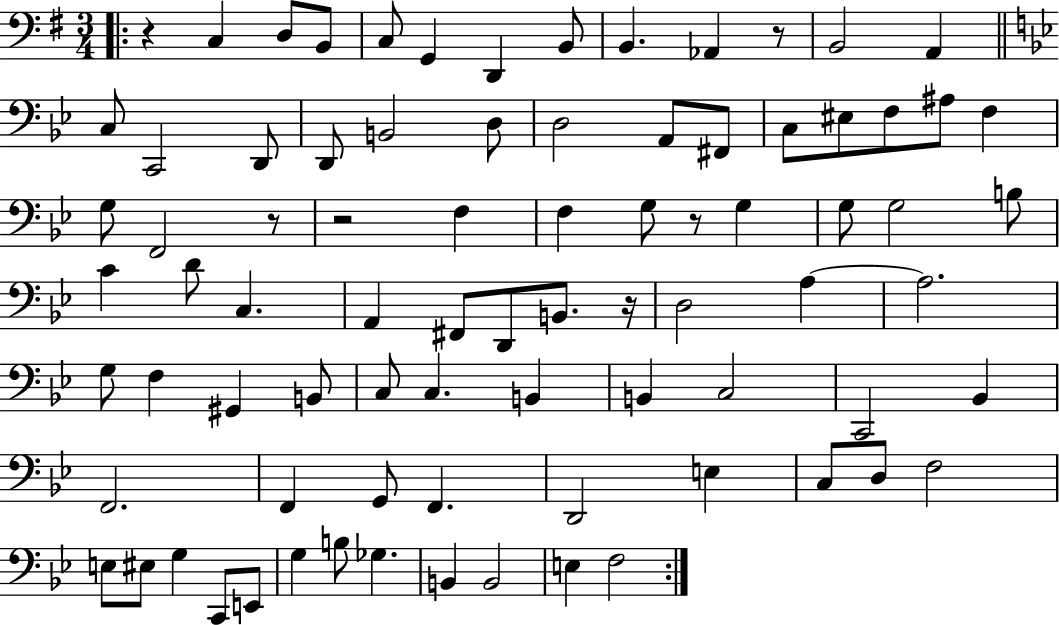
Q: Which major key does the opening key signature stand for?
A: G major